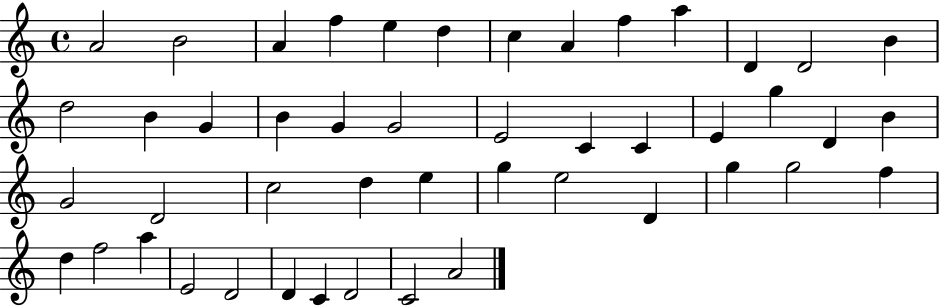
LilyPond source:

{
  \clef treble
  \time 4/4
  \defaultTimeSignature
  \key c \major
  a'2 b'2 | a'4 f''4 e''4 d''4 | c''4 a'4 f''4 a''4 | d'4 d'2 b'4 | \break d''2 b'4 g'4 | b'4 g'4 g'2 | e'2 c'4 c'4 | e'4 g''4 d'4 b'4 | \break g'2 d'2 | c''2 d''4 e''4 | g''4 e''2 d'4 | g''4 g''2 f''4 | \break d''4 f''2 a''4 | e'2 d'2 | d'4 c'4 d'2 | c'2 a'2 | \break \bar "|."
}